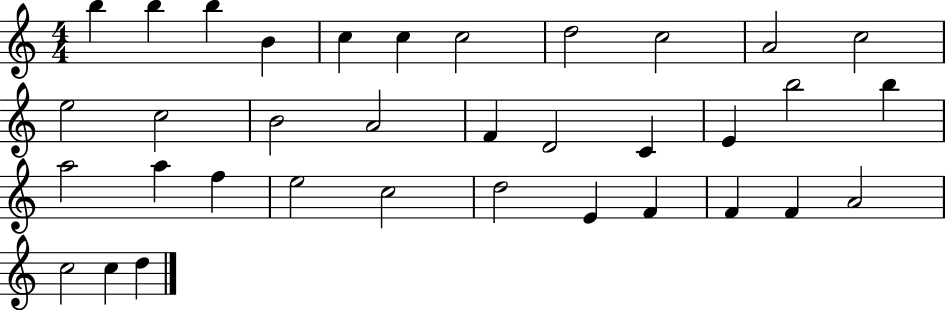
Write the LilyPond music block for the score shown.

{
  \clef treble
  \numericTimeSignature
  \time 4/4
  \key c \major
  b''4 b''4 b''4 b'4 | c''4 c''4 c''2 | d''2 c''2 | a'2 c''2 | \break e''2 c''2 | b'2 a'2 | f'4 d'2 c'4 | e'4 b''2 b''4 | \break a''2 a''4 f''4 | e''2 c''2 | d''2 e'4 f'4 | f'4 f'4 a'2 | \break c''2 c''4 d''4 | \bar "|."
}